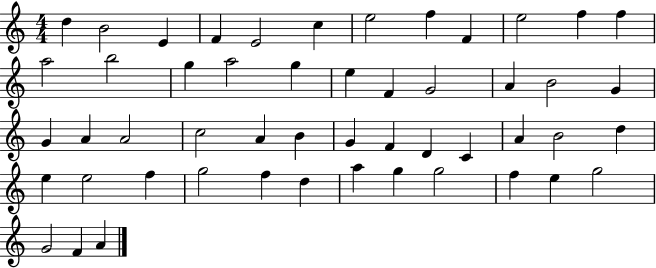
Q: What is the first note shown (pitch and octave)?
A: D5